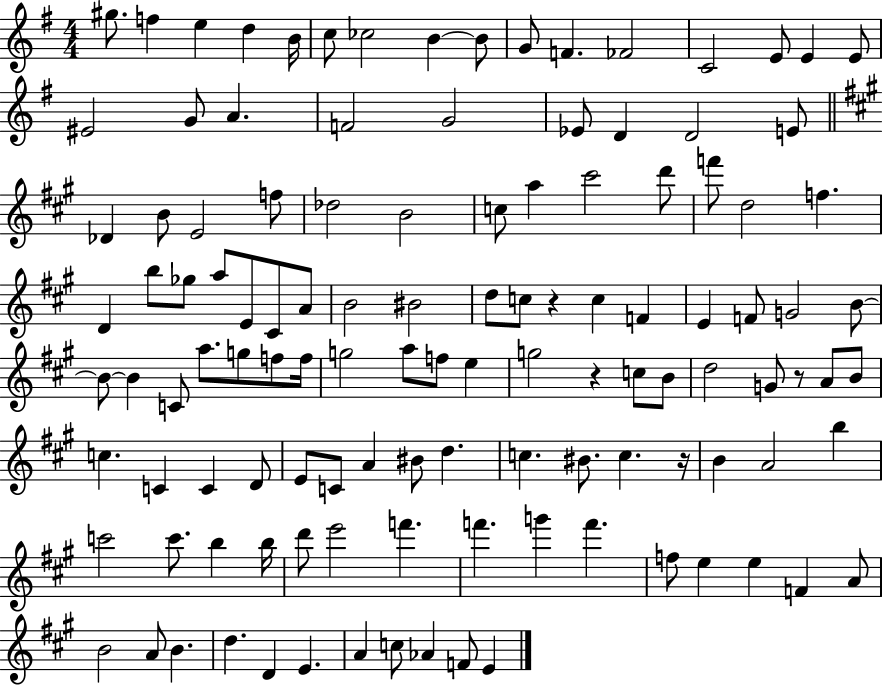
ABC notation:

X:1
T:
M:4/4
L:1/8
K:G
^g3/2 =f2 e2 d2 B/2 | c _c4 B2- B | G =F3 _F4 | C4 E E2 E |
^E4 G A3 | =F4 G4 | _E D2 D4 =E ||
K:A
_D2 B E4 =f | _d4 B4 | =c a2 ^c'4 d' | =f' d4 =f3 |
D2 b _g a E C A | B4 ^B4 | d =c z2 =c2 =F2 | E2 =F =G4 B- |
B- B2 =C a3/2 =g =f =f/2 | =g4 a =f e2 | =g4 z2 =c B | d4 =G z A B |
=c3 =C2 =C2 D | E =C A2 ^B d3 | =c3 ^B3/2 =c3 z/2 | B2 A4 b2 |
=c'4 =c'3/2 b2 b/2 | d' e'4 =f'3 | =f'3 =g'2 =f'3 | =f e2 e2 =F2 A |
B4 A B3 | d3 D2 E3 | A2 =c _A2 =F E2 |]